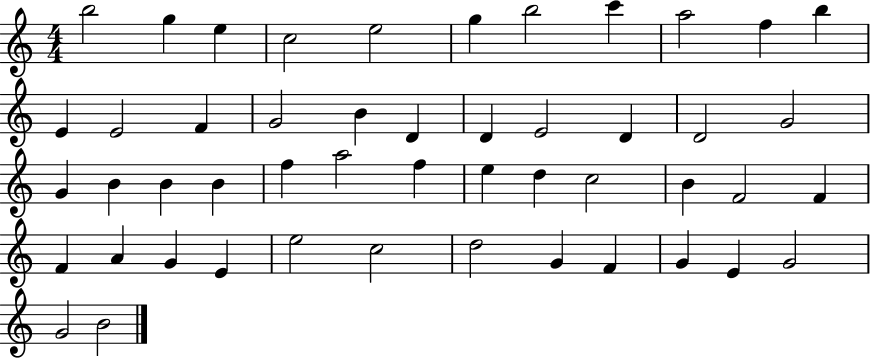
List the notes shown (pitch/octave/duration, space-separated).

B5/h G5/q E5/q C5/h E5/h G5/q B5/h C6/q A5/h F5/q B5/q E4/q E4/h F4/q G4/h B4/q D4/q D4/q E4/h D4/q D4/h G4/h G4/q B4/q B4/q B4/q F5/q A5/h F5/q E5/q D5/q C5/h B4/q F4/h F4/q F4/q A4/q G4/q E4/q E5/h C5/h D5/h G4/q F4/q G4/q E4/q G4/h G4/h B4/h